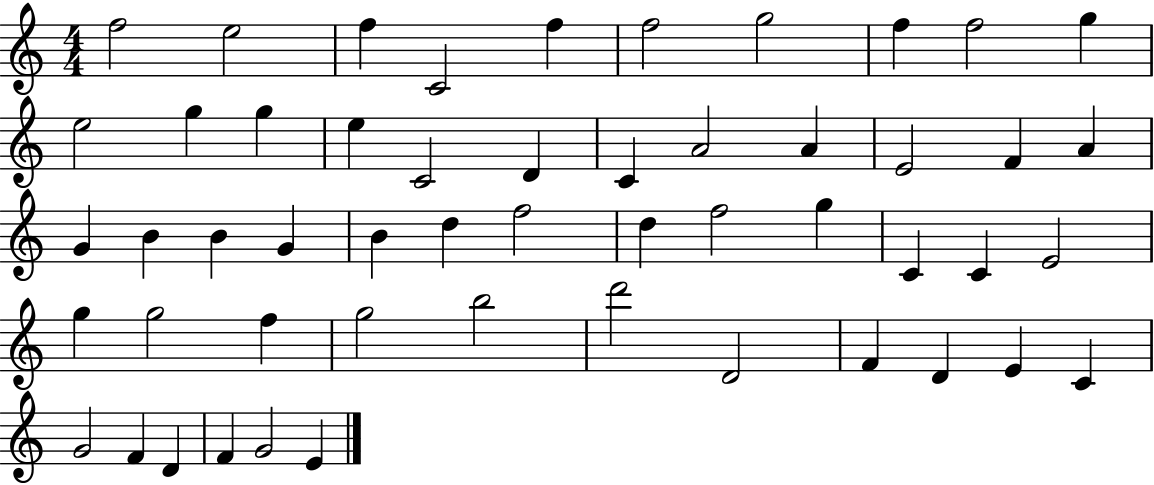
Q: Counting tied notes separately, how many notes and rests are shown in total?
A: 52